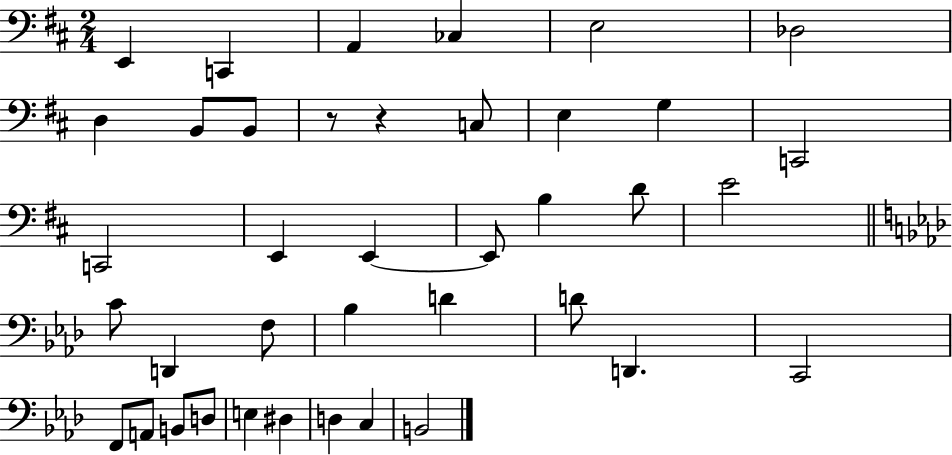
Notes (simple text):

E2/q C2/q A2/q Cb3/q E3/h Db3/h D3/q B2/e B2/e R/e R/q C3/e E3/q G3/q C2/h C2/h E2/q E2/q E2/e B3/q D4/e E4/h C4/e D2/q F3/e Bb3/q D4/q D4/e D2/q. C2/h F2/e A2/e B2/e D3/e E3/q D#3/q D3/q C3/q B2/h